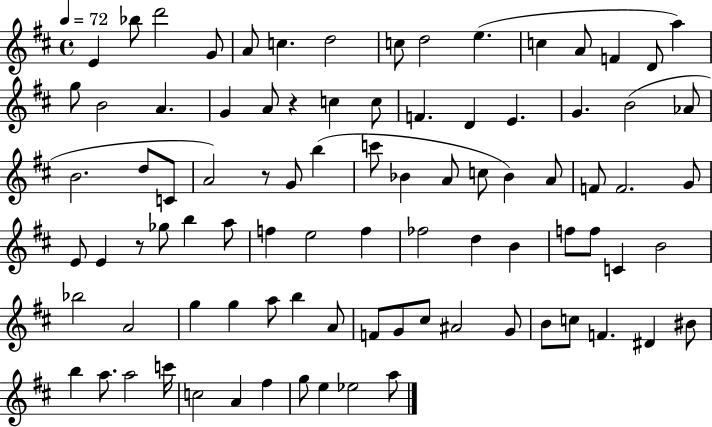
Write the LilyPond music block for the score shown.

{
  \clef treble
  \time 4/4
  \defaultTimeSignature
  \key d \major
  \tempo 4 = 72
  e'4 bes''8 d'''2 g'8 | a'8 c''4. d''2 | c''8 d''2 e''4.( | c''4 a'8 f'4 d'8 a''4) | \break g''8 b'2 a'4. | g'4 a'8 r4 c''4 c''8 | f'4. d'4 e'4. | g'4. b'2( aes'8 | \break b'2. d''8 c'8 | a'2) r8 g'8 b''4( | c'''8 bes'4 a'8 c''8 bes'4) a'8 | f'8 f'2. g'8 | \break e'8 e'4 r8 ges''8 b''4 a''8 | f''4 e''2 f''4 | fes''2 d''4 b'4 | f''8 f''8 c'4 b'2 | \break bes''2 a'2 | g''4 g''4 a''8 b''4 a'8 | f'8 g'8 cis''8 ais'2 g'8 | b'8 c''8 f'4. dis'4 bis'8 | \break b''4 a''8. a''2 c'''16 | c''2 a'4 fis''4 | g''8 e''4 ees''2 a''8 | \bar "|."
}